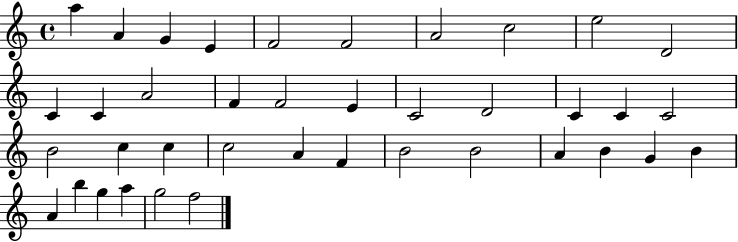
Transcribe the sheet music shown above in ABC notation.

X:1
T:
M:C
L:1/8
K:C
a2 A2 G2 E2 | F4 F4 | A4 c4 | e4 D4 |
C2 C2 A4 | F2 F4 E2 | C4 D4 | C2 C2 C4 |
B4 c2 c2 | c4 A2 F2 | B4 B4 | A2 B2 G2 B2 |
A2 b2 g2 a2 | g4 f4 |]